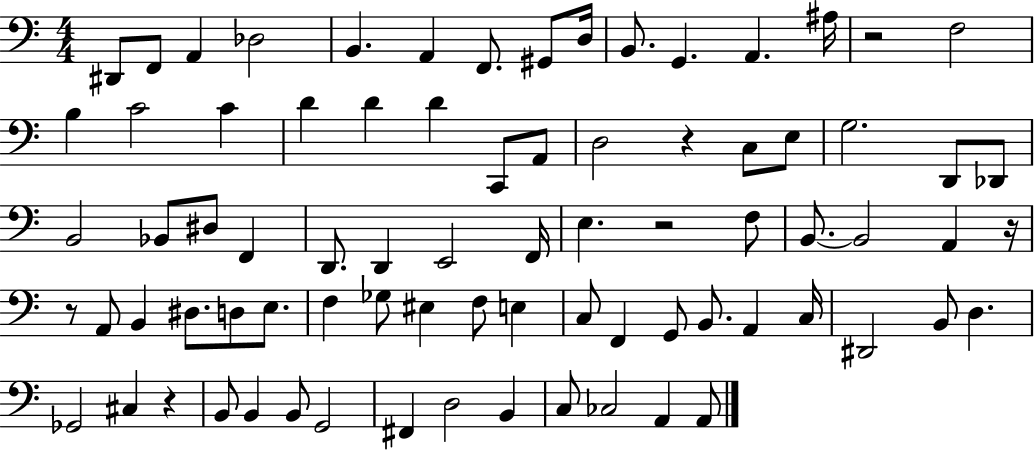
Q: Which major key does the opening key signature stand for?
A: C major